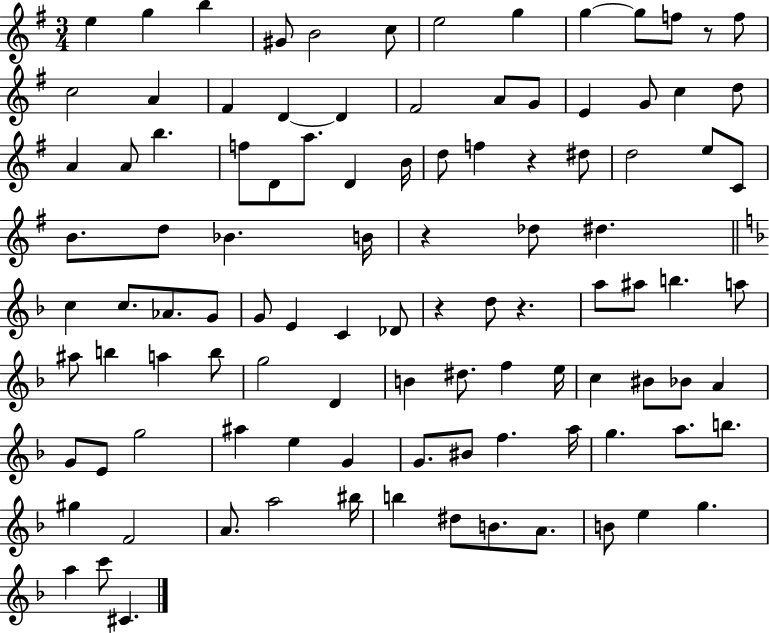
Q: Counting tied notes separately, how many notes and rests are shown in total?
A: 104